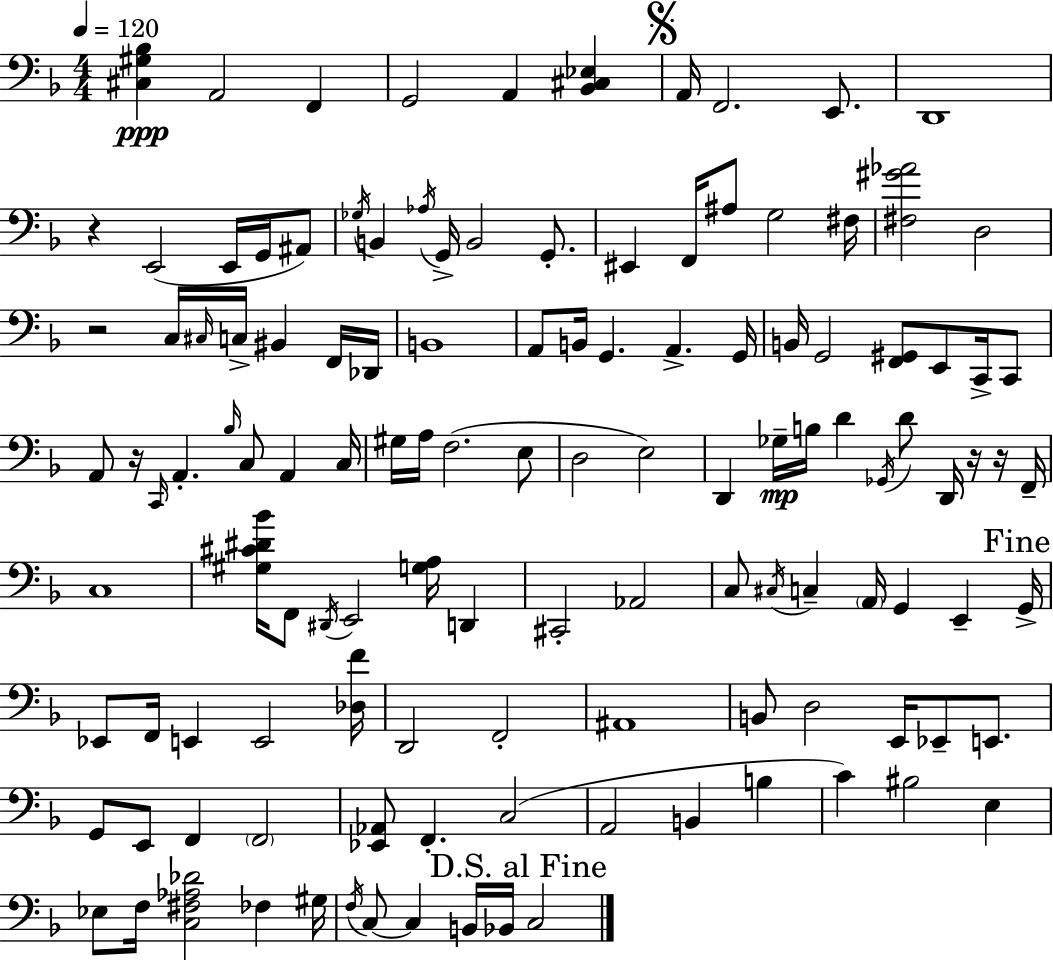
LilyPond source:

{
  \clef bass
  \numericTimeSignature
  \time 4/4
  \key d \minor
  \tempo 4 = 120
  <cis gis bes>4\ppp a,2 f,4 | g,2 a,4 <bes, cis ees>4 | \mark \markup { \musicglyph "scripts.segno" } a,16 f,2. e,8. | d,1 | \break r4 e,2( e,16 g,16 ais,8) | \acciaccatura { ges16 } b,4 \acciaccatura { aes16 } g,16-> b,2 g,8.-. | eis,4 f,16 ais8 g2 fis16 | <fis gis' aes'>2 d2 | \break r2 c16 \grace { cis16 } c16-> bis,4 f,16 des,16 | b,1 | a,8 b,16 g,4. a,4.-> g,16 | b,16 g,2 <f, gis,>8 e,8 c,16-> c,8 | \break a,8 r16 \grace { c,16 } a,4.-. \grace { bes16 } c8 a,4 c16 | gis16 a16 f2.( e8 | d2 e2) | d,4 ges16--\mp b16 d'4 \acciaccatura { ges,16 } d'8 d,16 r16 r16 f,16-- | \break c1 | <gis cis' dis' bes'>16 f,8 \acciaccatura { dis,16 } e,2 <g a>16 d,4 | cis,2-. aes,2 | c8 \acciaccatura { cis16 } c4-- \parenthesize a,16 g,4 e,4-- g,16-> | \break \once \override Score.RehearsalMark.break-visibility = #begin-of-line-invisible \once \override Score.RehearsalMark.self-alignment-X = #RIGHT \mark "Fine" ees,8 f,16 e,4 e,2 <des f'>16 | d,2 f,2-. | ais,1 | b,8 d2 e,16 ees,8-- e,8. | \break g,8 e,8 f,4 \parenthesize f,2 | <ees, aes,>8 f,4.-. c2( | a,2 b,4 b4 | c'4) bis2 e4 | \break ees8 f16 <c fis aes des'>2 fes4 gis16 | \acciaccatura { f16 } c8~ c4 b,16 bes,16 c2 | \once \override Score.RehearsalMark.break-visibility = #begin-of-line-invisible \once \override Score.RehearsalMark.self-alignment-X = #RIGHT \mark "D.S. al Fine" \bar "|."
}